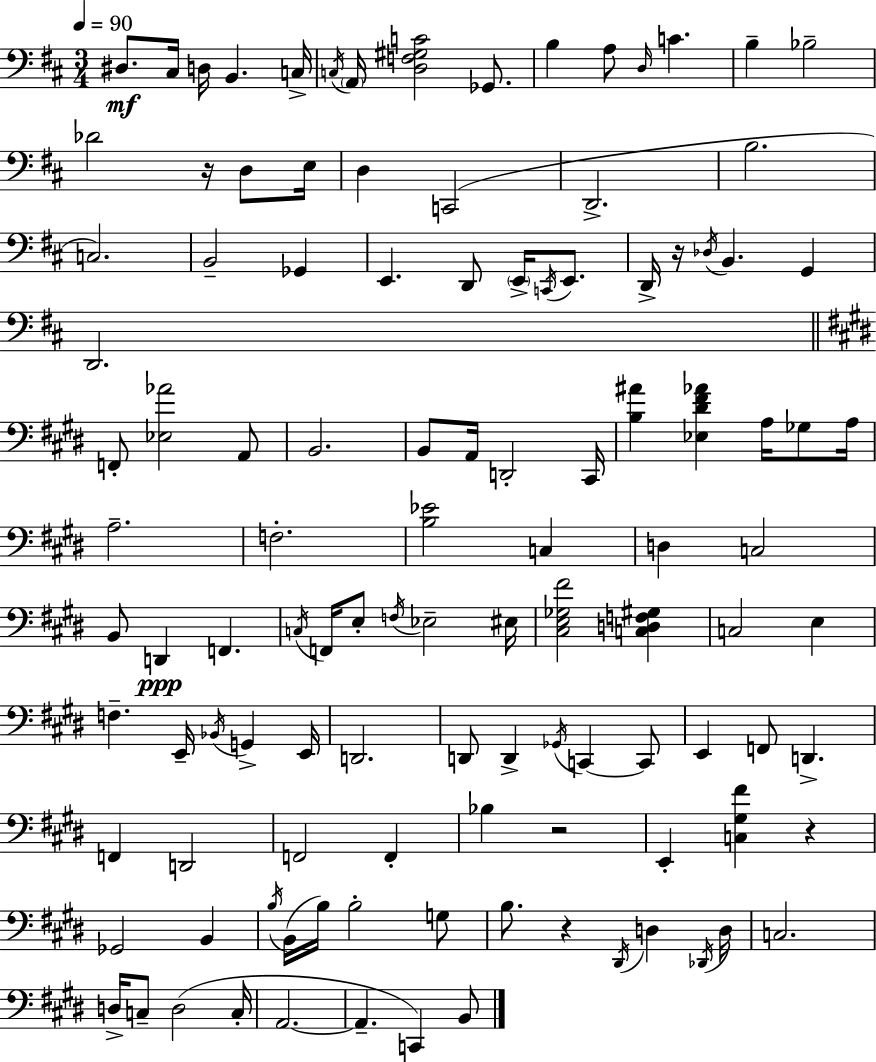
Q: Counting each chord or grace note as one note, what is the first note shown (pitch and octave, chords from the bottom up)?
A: D#3